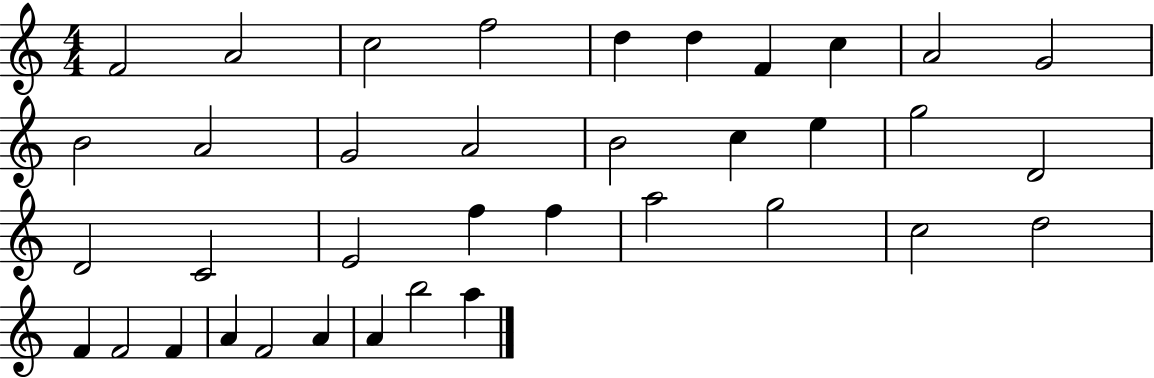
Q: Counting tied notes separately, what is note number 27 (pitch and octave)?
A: C5